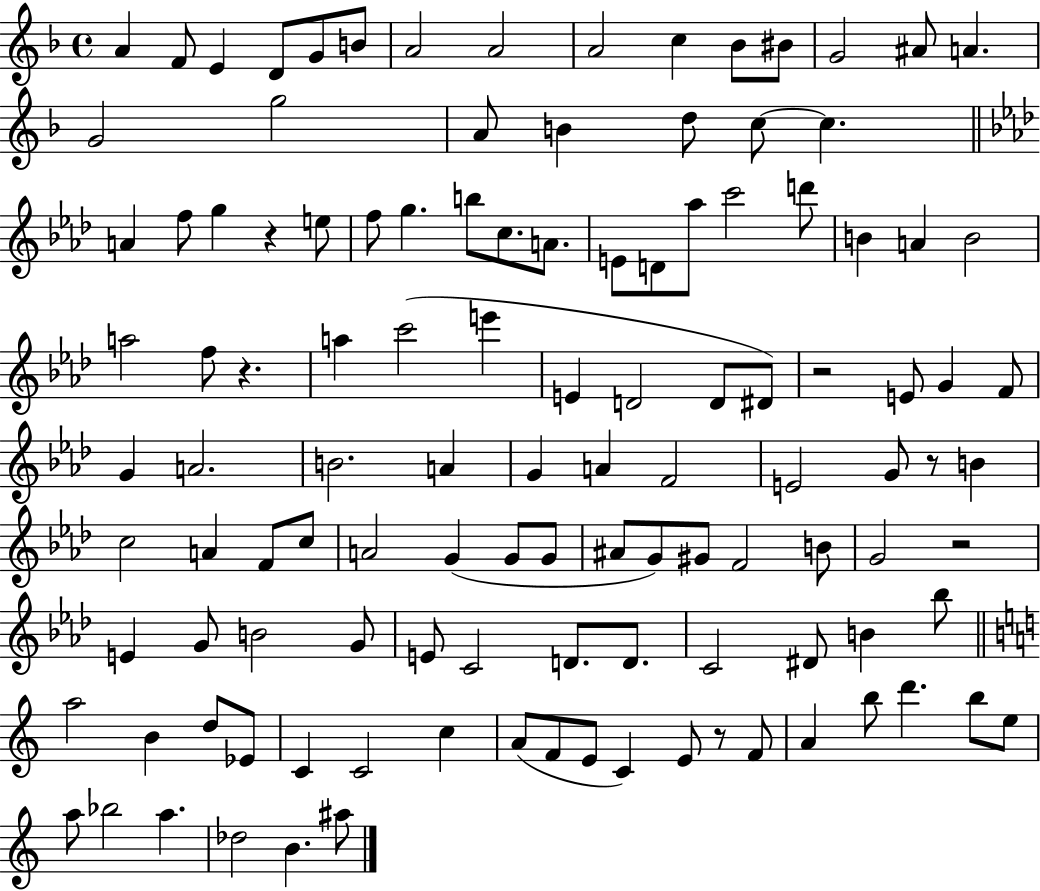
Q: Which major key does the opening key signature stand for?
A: F major